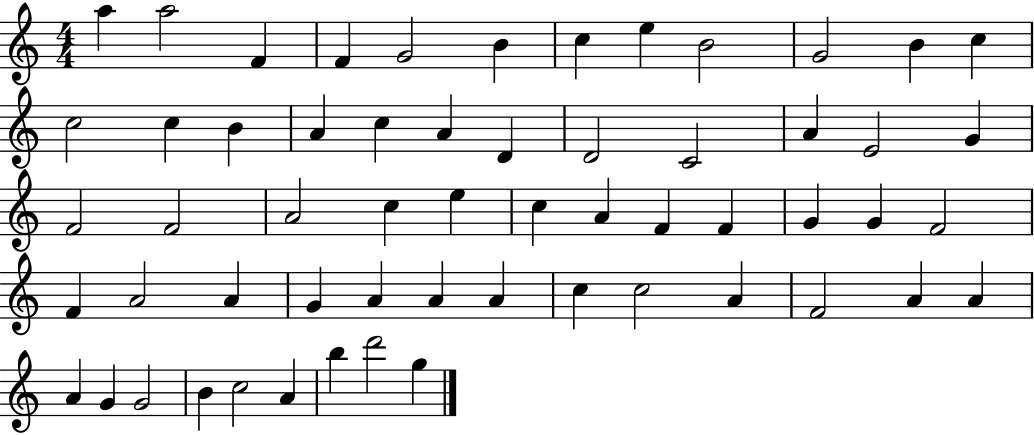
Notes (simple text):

A5/q A5/h F4/q F4/q G4/h B4/q C5/q E5/q B4/h G4/h B4/q C5/q C5/h C5/q B4/q A4/q C5/q A4/q D4/q D4/h C4/h A4/q E4/h G4/q F4/h F4/h A4/h C5/q E5/q C5/q A4/q F4/q F4/q G4/q G4/q F4/h F4/q A4/h A4/q G4/q A4/q A4/q A4/q C5/q C5/h A4/q F4/h A4/q A4/q A4/q G4/q G4/h B4/q C5/h A4/q B5/q D6/h G5/q